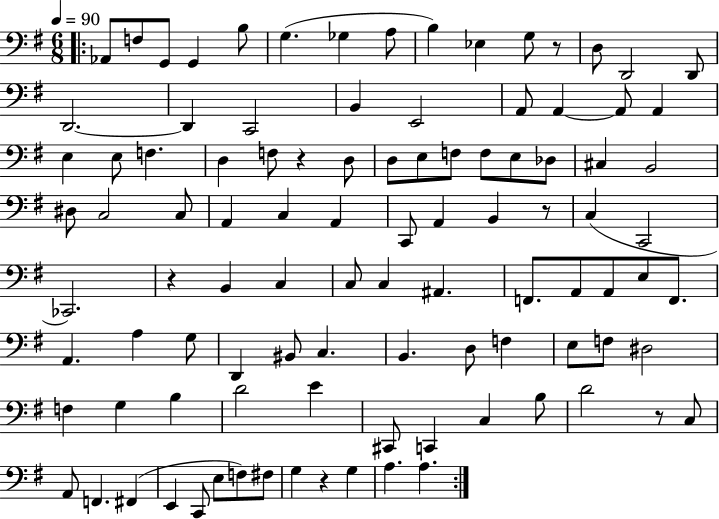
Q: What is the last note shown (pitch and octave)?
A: A3